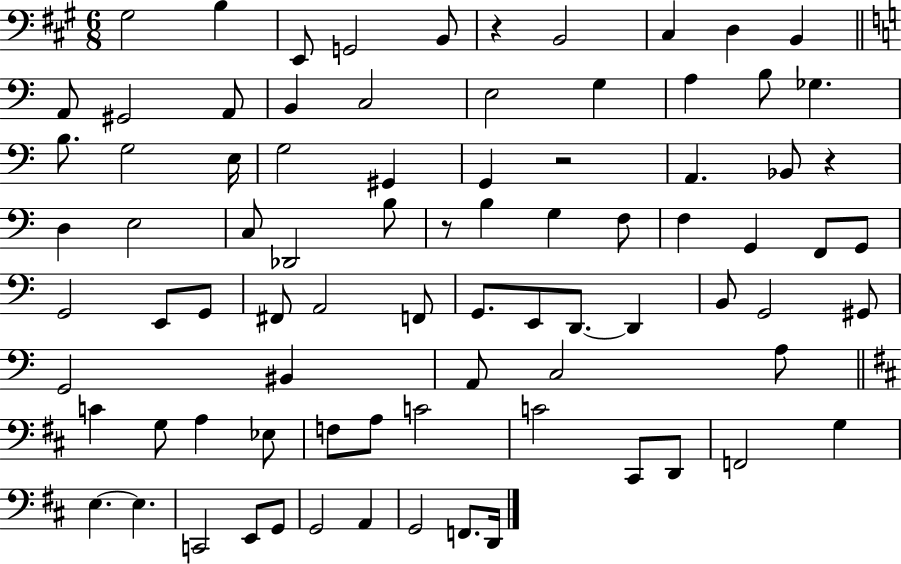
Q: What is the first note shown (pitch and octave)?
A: G#3